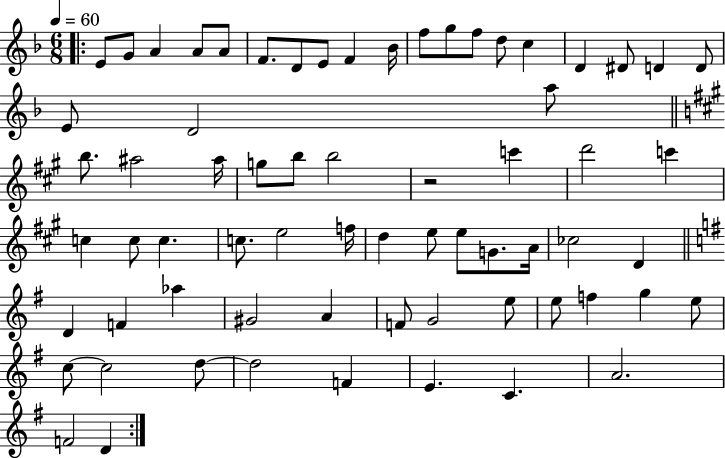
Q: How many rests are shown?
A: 1